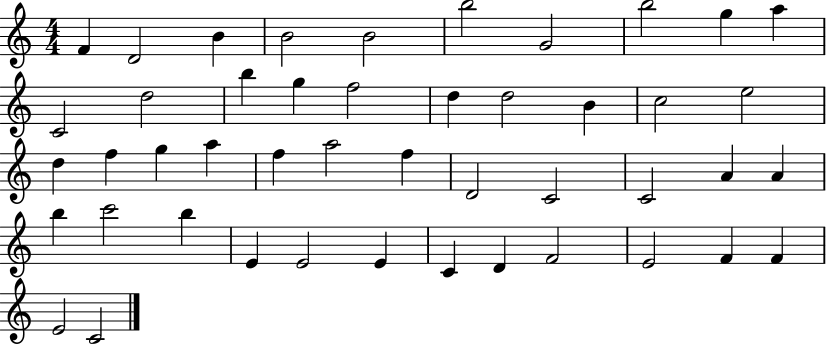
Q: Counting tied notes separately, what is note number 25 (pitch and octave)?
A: F5